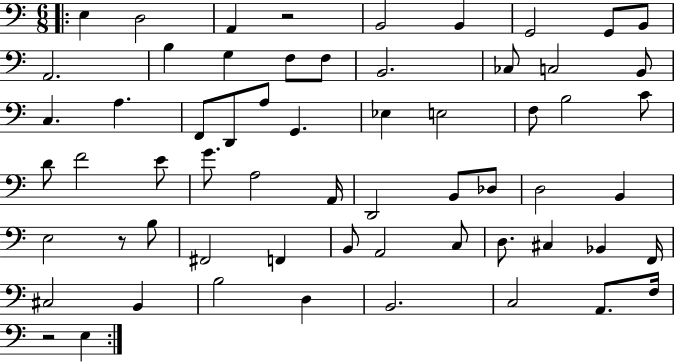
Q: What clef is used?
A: bass